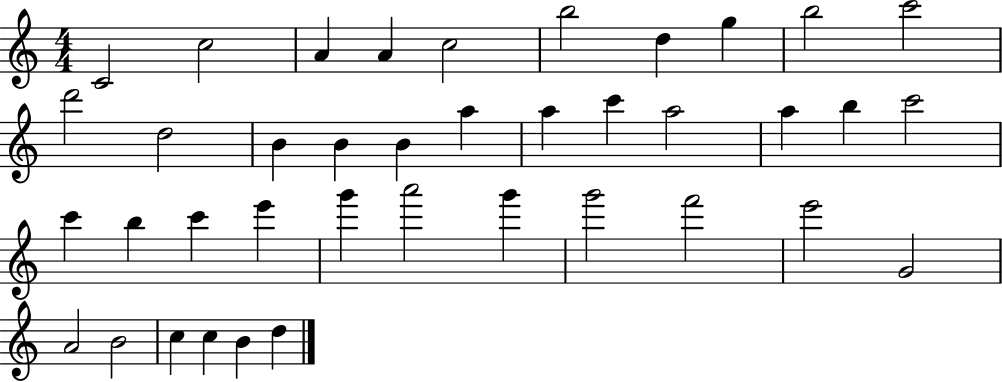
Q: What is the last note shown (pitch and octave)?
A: D5